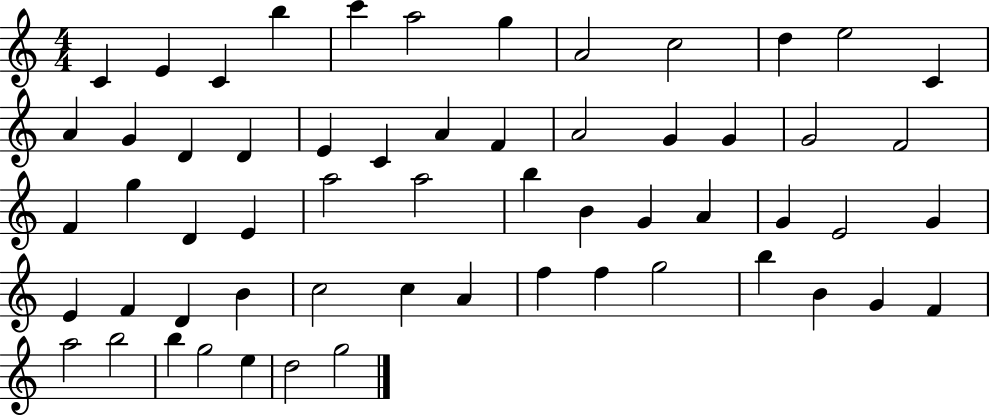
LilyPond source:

{
  \clef treble
  \numericTimeSignature
  \time 4/4
  \key c \major
  c'4 e'4 c'4 b''4 | c'''4 a''2 g''4 | a'2 c''2 | d''4 e''2 c'4 | \break a'4 g'4 d'4 d'4 | e'4 c'4 a'4 f'4 | a'2 g'4 g'4 | g'2 f'2 | \break f'4 g''4 d'4 e'4 | a''2 a''2 | b''4 b'4 g'4 a'4 | g'4 e'2 g'4 | \break e'4 f'4 d'4 b'4 | c''2 c''4 a'4 | f''4 f''4 g''2 | b''4 b'4 g'4 f'4 | \break a''2 b''2 | b''4 g''2 e''4 | d''2 g''2 | \bar "|."
}